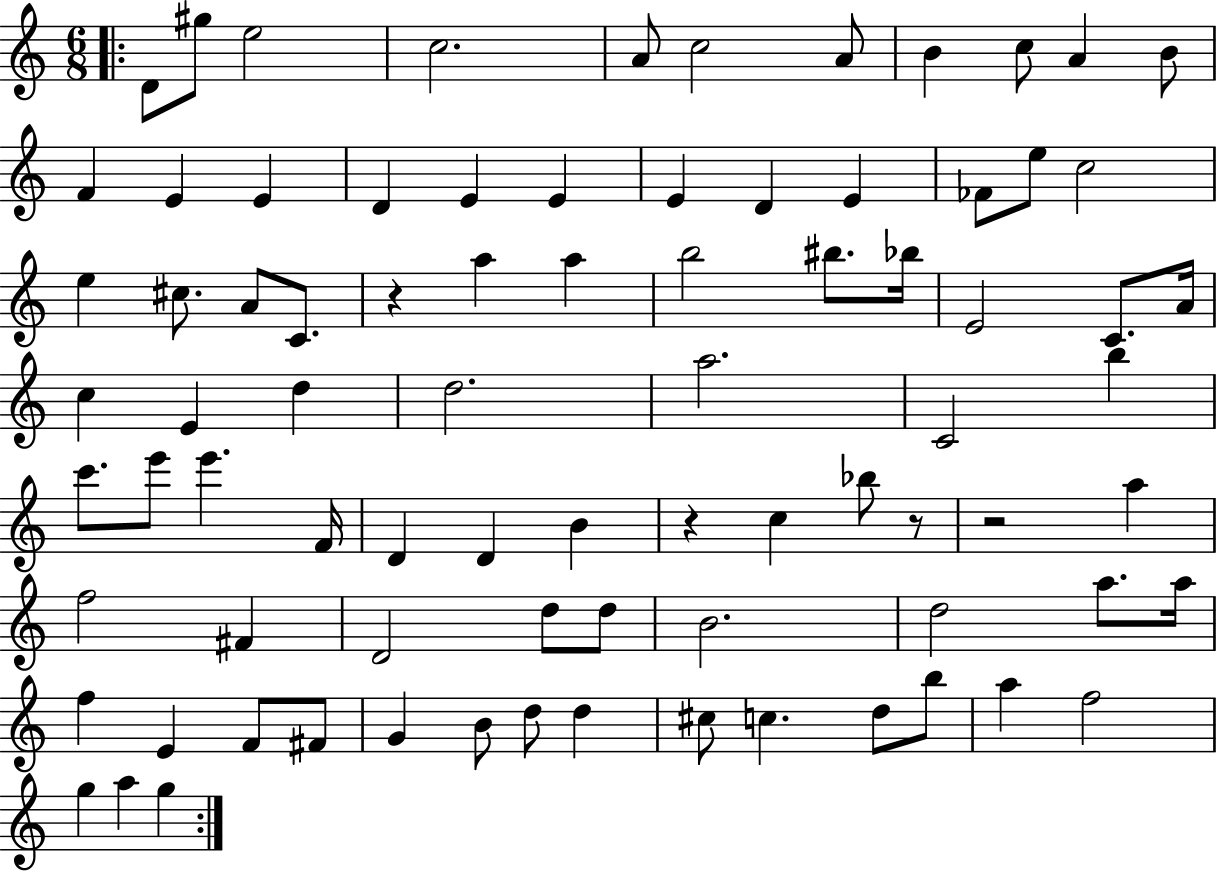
D4/e G#5/e E5/h C5/h. A4/e C5/h A4/e B4/q C5/e A4/q B4/e F4/q E4/q E4/q D4/q E4/q E4/q E4/q D4/q E4/q Fb4/e E5/e C5/h E5/q C#5/e. A4/e C4/e. R/q A5/q A5/q B5/h B#5/e. Bb5/s E4/h C4/e. A4/s C5/q E4/q D5/q D5/h. A5/h. C4/h B5/q C6/e. E6/e E6/q. F4/s D4/q D4/q B4/q R/q C5/q Bb5/e R/e R/h A5/q F5/h F#4/q D4/h D5/e D5/e B4/h. D5/h A5/e. A5/s F5/q E4/q F4/e F#4/e G4/q B4/e D5/e D5/q C#5/e C5/q. D5/e B5/e A5/q F5/h G5/q A5/q G5/q